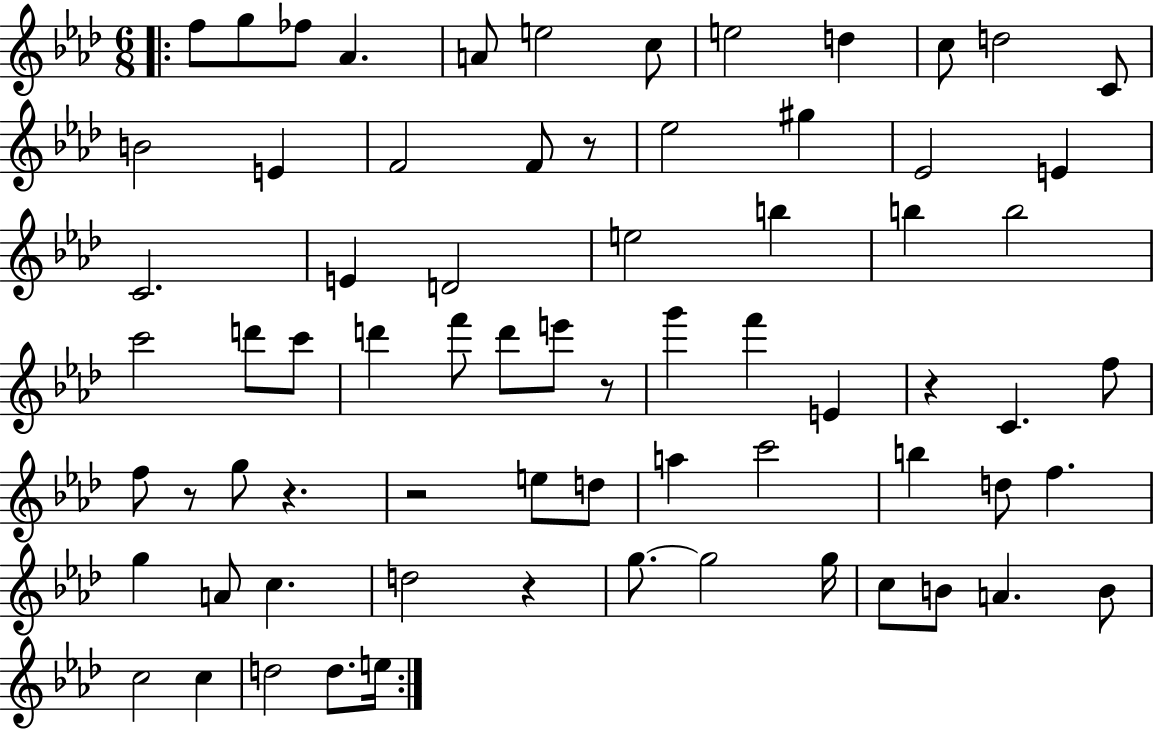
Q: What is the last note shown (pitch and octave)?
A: E5